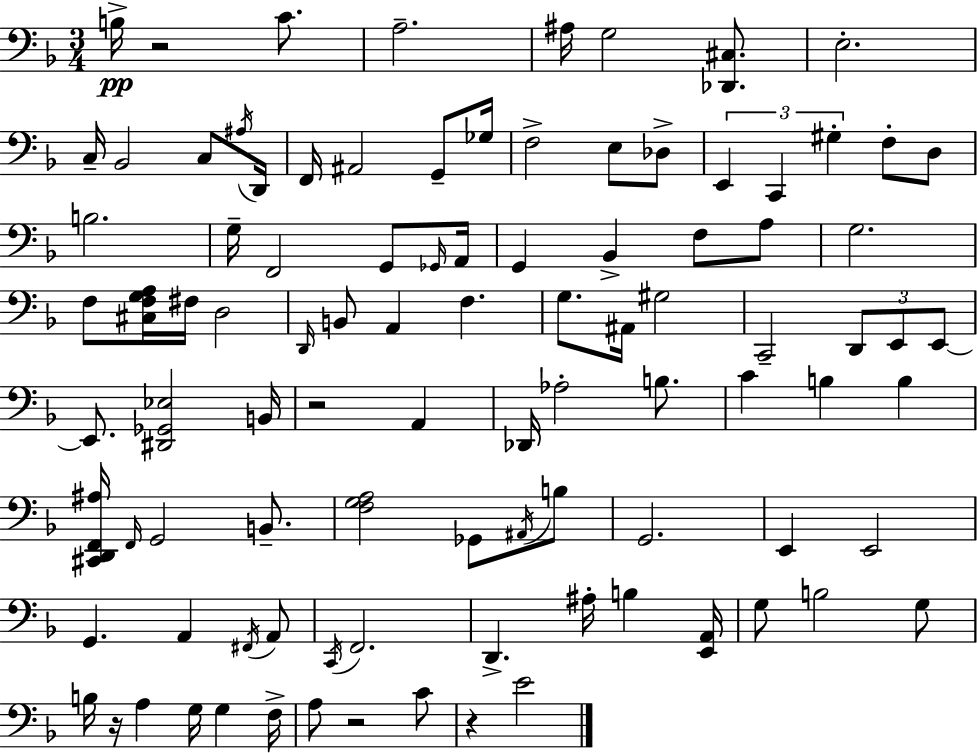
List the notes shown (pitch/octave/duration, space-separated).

B3/s R/h C4/e. A3/h. A#3/s G3/h [Db2,C#3]/e. E3/h. C3/s Bb2/h C3/e {A#3/s} D2/s F2/s A#2/h G2/e Gb3/s F3/h E3/e Db3/e 3(E2/q C2/q G#3/q) F3/e D3/e B3/h. G3/s F2/h G2/e {Gb2/s} A2/s G2/q Bb2/q F3/e A3/e G3/h. F3/e [C#3,F3,G3,A3]/s F#3/s D3/h {D2/s} B2/e A2/q F3/q. G3/e. A#2/s G#3/h C2/h 3(D2/e E2/e E2/e) E2/e. [D#2,Gb2,Eb3]/h B2/s R/h A2/q Db2/s Ab3/h B3/e. C4/q B3/q B3/q [C#2,D2,F2,A#3]/s {F2/s} G2/h B2/e. [F3,G3,A3]/h Gb2/e {A#2/s} B3/e G2/h. E2/q E2/h G2/q. A2/q {F#2/s} A2/e {C2/s} F2/h. D2/q. A#3/s B3/q [E2,A2]/s G3/e B3/h G3/e B3/s R/s A3/q G3/s G3/q F3/s A3/e R/h C4/e R/q E4/h